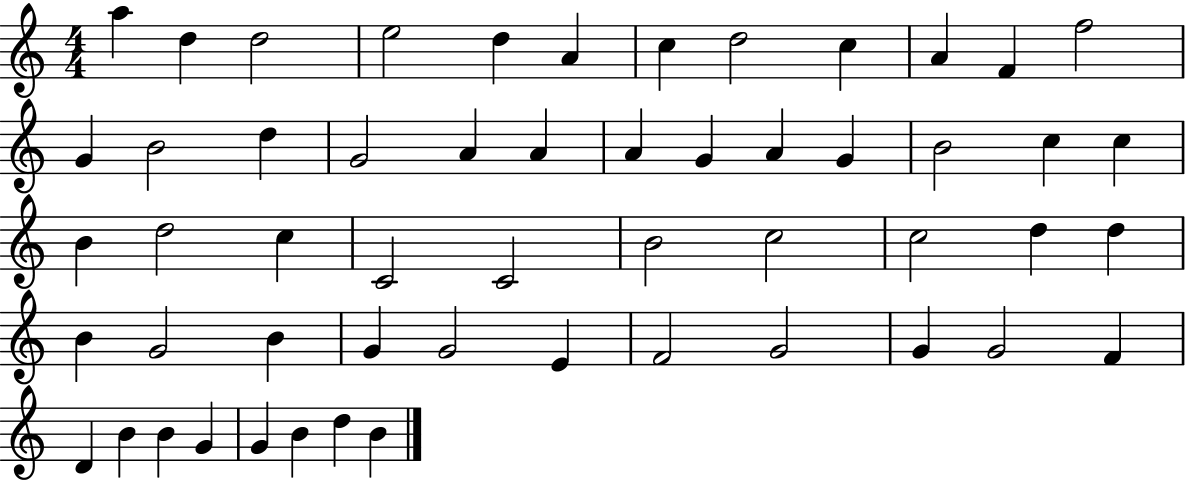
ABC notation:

X:1
T:
M:4/4
L:1/8
K:C
a2 d2 d4 | e4 d2 A2 | c2 d4 c2 | A2 F2 f4 |
G2 B4 d2 | G4 A2 A2 | A2 G2 A2 G2 | B4 c2 c2 |
B2 d4 c2 | C4 C4 | B4 c4 | c4 d2 d2 |
B2 G4 B2 | G2 G4 E2 | F4 G4 | G2 G4 F2 |
D2 B2 B2 G2 | G2 B2 d2 B2 |]